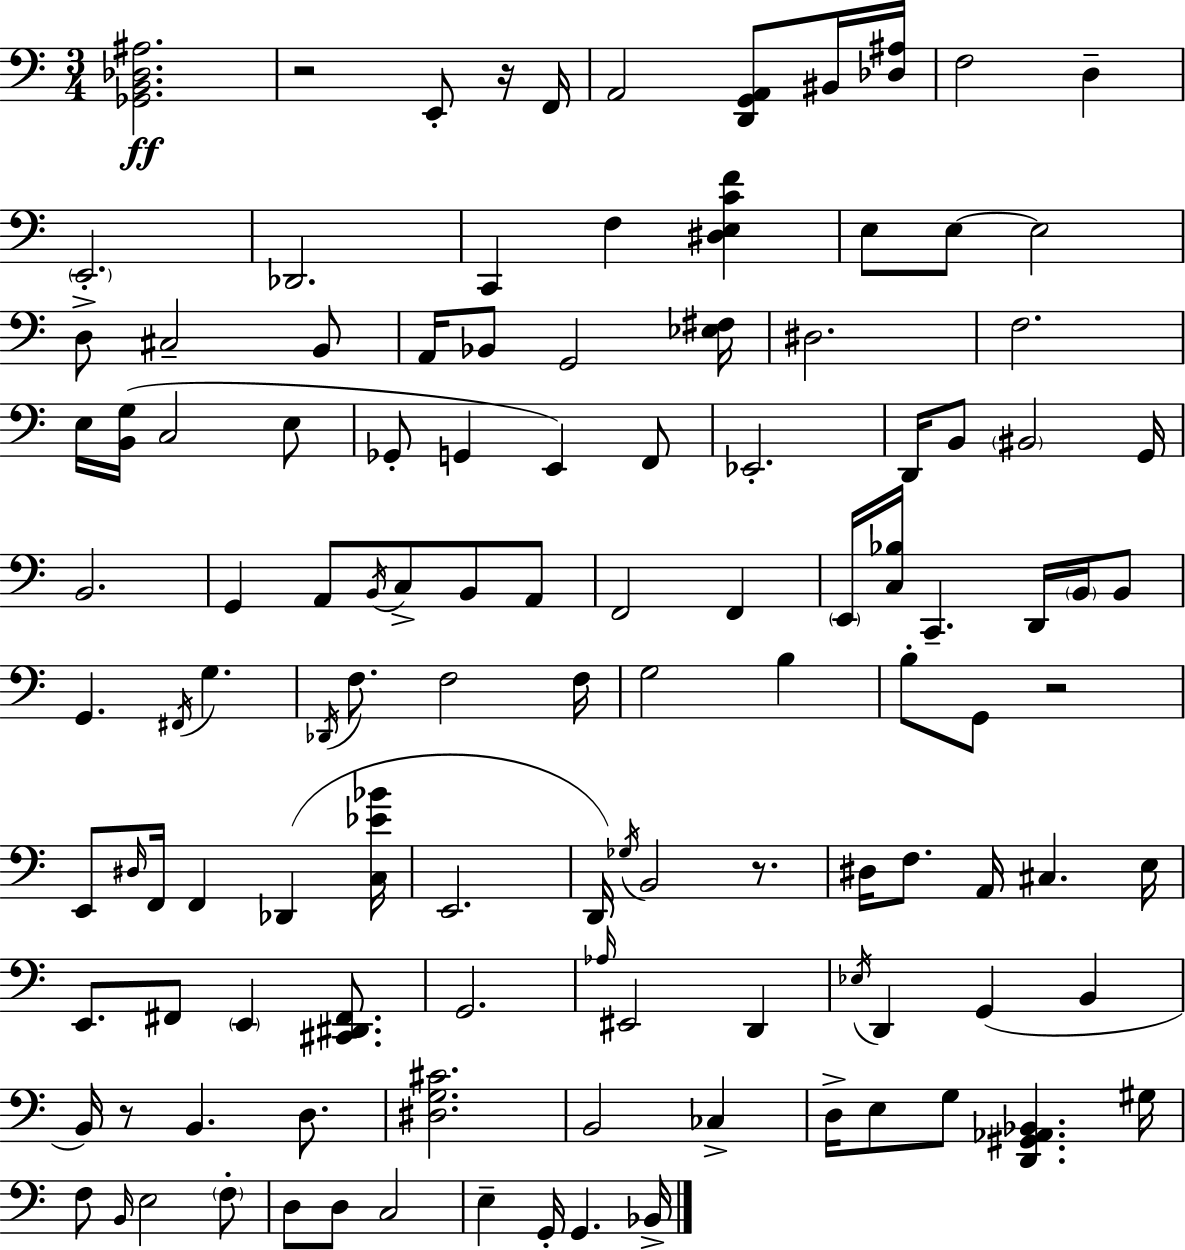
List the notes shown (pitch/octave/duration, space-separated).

[Gb2,B2,Db3,A#3]/h. R/h E2/e R/s F2/s A2/h [D2,G2,A2]/e B#2/s [Db3,A#3]/s F3/h D3/q E2/h. Db2/h. C2/q F3/q [D#3,E3,C4,F4]/q E3/e E3/e E3/h D3/e C#3/h B2/e A2/s Bb2/e G2/h [Eb3,F#3]/s D#3/h. F3/h. E3/s [B2,G3]/s C3/h E3/e Gb2/e G2/q E2/q F2/e Eb2/h. D2/s B2/e B#2/h G2/s B2/h. G2/q A2/e {B2/s} C3/e B2/e A2/e F2/h F2/q E2/s [C3,Bb3]/s C2/q. D2/s B2/s B2/e G2/q. {F#2/s} G3/q. {Db2/s} F3/e. F3/h F3/s G3/h B3/q B3/e G2/e R/h E2/e {D#3/s} F2/s F2/q Db2/q [C3,Eb4,Bb4]/s E2/h. D2/s {Gb3/s} B2/h R/e. D#3/s F3/e. A2/s C#3/q. E3/s E2/e. F#2/e E2/q [C#2,D#2,F#2]/e. G2/h. {Ab3/s} E#2/h D2/q {Eb3/s} D2/q G2/q B2/q B2/s R/e B2/q. D3/e. [D#3,G3,C#4]/h. B2/h Cb3/q D3/s E3/e G3/e [D2,G#2,Ab2,Bb2]/q. G#3/s F3/e {B2/s} E3/h F3/e D3/e D3/e C3/h E3/q G2/s G2/q. Bb2/s